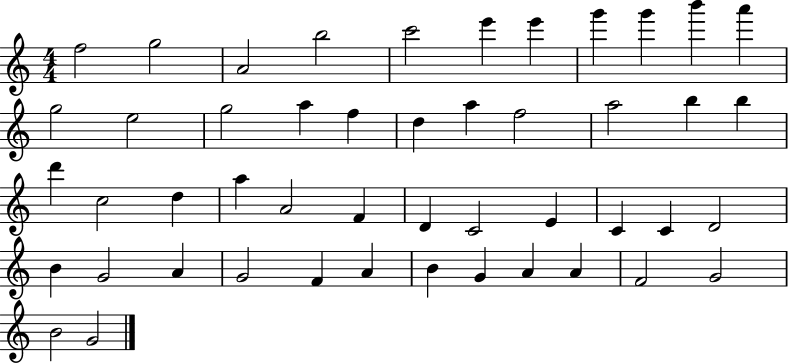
X:1
T:
M:4/4
L:1/8
K:C
f4 g4 | A4 b4 | c'4 e'2 e'2 | g'2 g'2 b'2 a'2 |
g4 e4 | g4 a2 f2 | d2 a2 f4 | a4 b2 b2 |
d'2 c4 d2 | a2 A4 F2 | D2 C4 E2 | C2 C2 D4 |
B2 G4 A2 | G4 F2 A2 | B2 G2 A2 A2 | F4 G4 |
B4 G4 |]